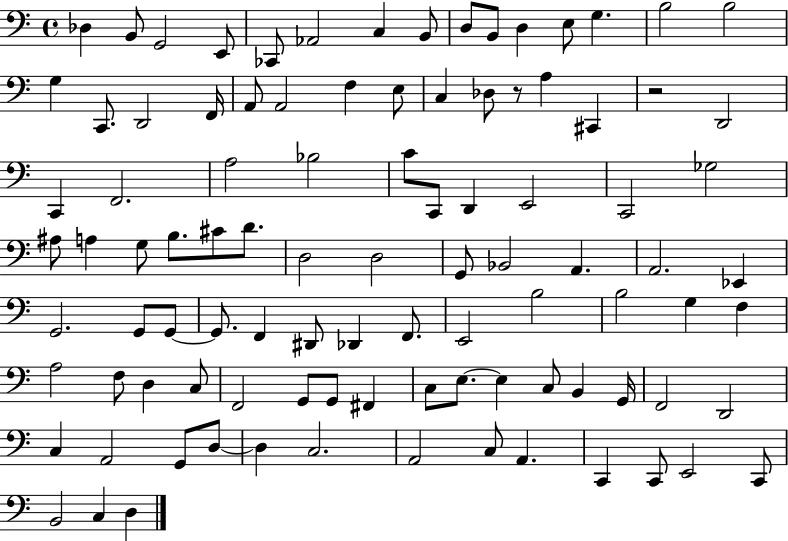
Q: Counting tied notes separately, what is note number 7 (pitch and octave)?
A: C3